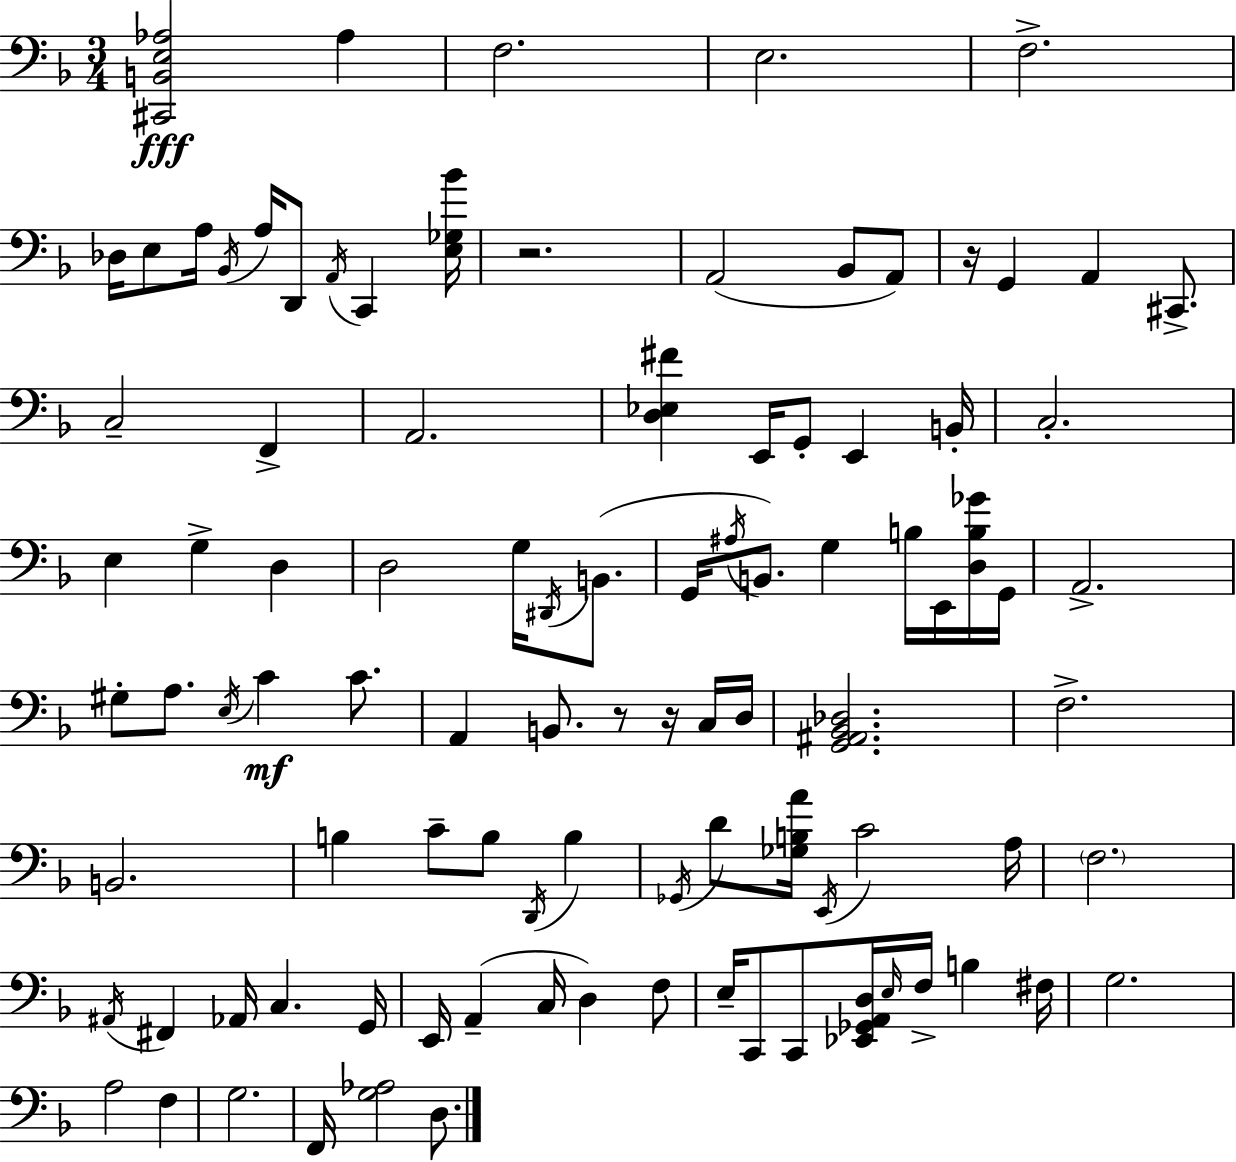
X:1
T:
M:3/4
L:1/8
K:Dm clef=bass
!fff![^C,,=B,,E,_A,]4 _A,2 | F,6 | E,6 | !accent!F,6 |
_D,/2 E, A,/2 {/B,,/2} A,/2 =D,, {/A,,/2} C,,2 [E,_G,B]/2 | z6 | (A,,4 B,, A,,) | z/2 G,,2 A,,2 !accent!^C,,3/2 |
!tenuto!C,4 !accent!F,,2 | A,,6 | [D,_E,^F]2 =E,,/2 .G,, =E,,2 .=B,,/2 | .C,6 |
E,2 !accent!G,2 D,2 | D,4 G,/2 {/^D,,/2} (=B,,3/2 | G,,/2 {/^A,/2} =B,,3/2) G,2 =B,/2 E,,/2 [D,=B,_G]/2 =G,,/2 | !accent!A,,6 |
.^G, A,3/2 {/E,/2} !mf!C2 C3/2 | A,,2 =B,,3/2 z z/2 C,/2 D,/2 | [G,,^A,,B,,_D,]6 | !accent!F,6 |
=B,,6 | =B,2 !tenuto!C =B, {/D,,/2} =B,2 | {/_G,,/2} D [_G,=B,A]/2 {/E,,/2} C4 A,/2 | F,6 |
{/^A,,/2} ^F,,2 _A,,/2 C,3 G,,/2 | E,,/2 (!tenuto!A,,2 C,/2 D,2) F, | !tenuto!E,/2 C,, C,, [_E,,_G,,A,,D,]/2 {=E,/2} !accent!F,/2 =B,2 ^F,/2 | G,6 |
A,4 F,2 | G,6 | F,,/2 [G,_A,]4 D,3/2 |]